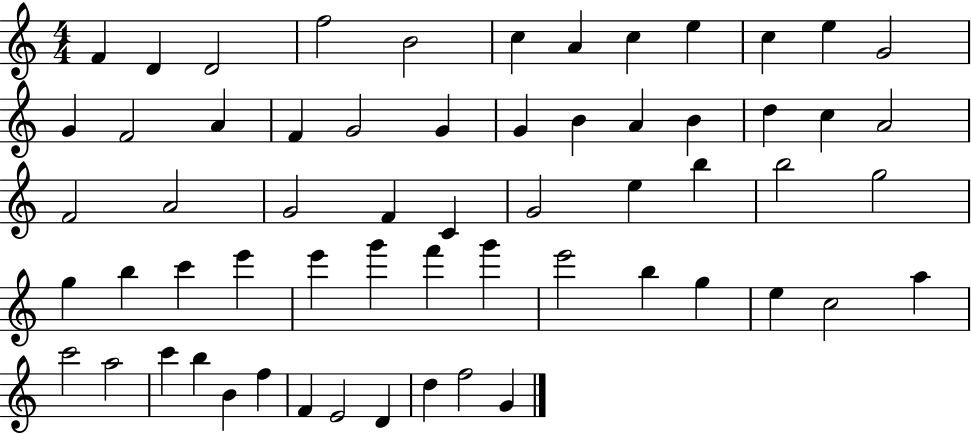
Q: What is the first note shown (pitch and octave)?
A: F4